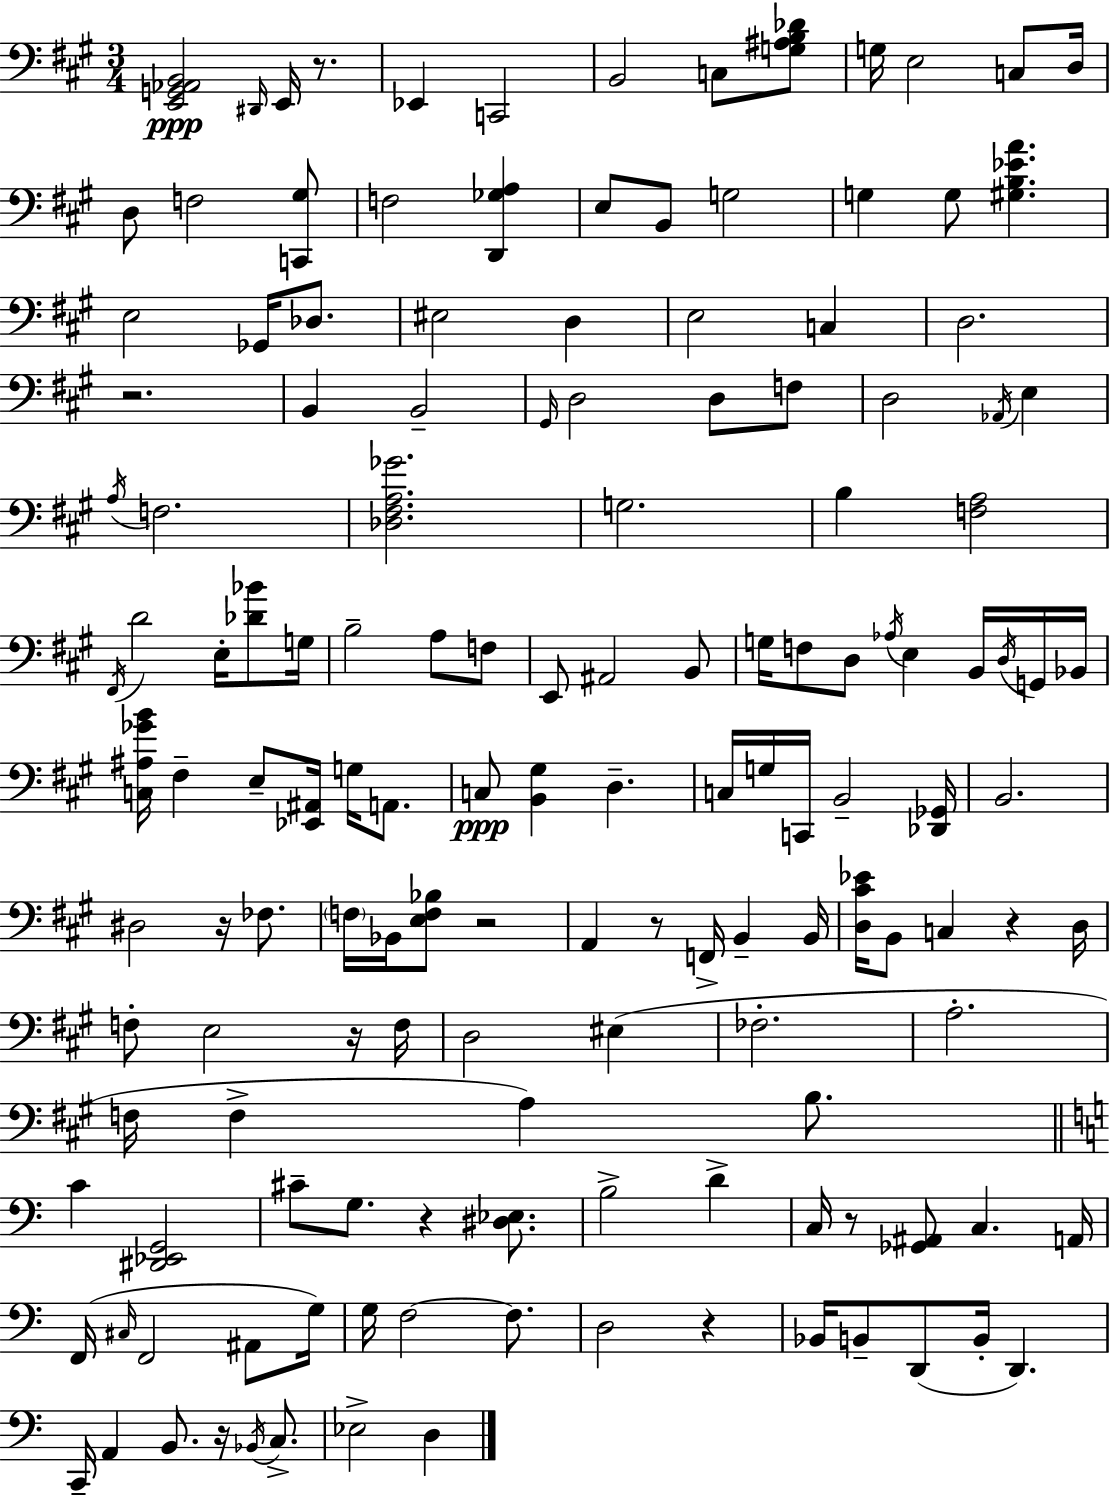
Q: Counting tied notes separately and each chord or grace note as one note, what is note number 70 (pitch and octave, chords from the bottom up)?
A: [Eb2,A#2]